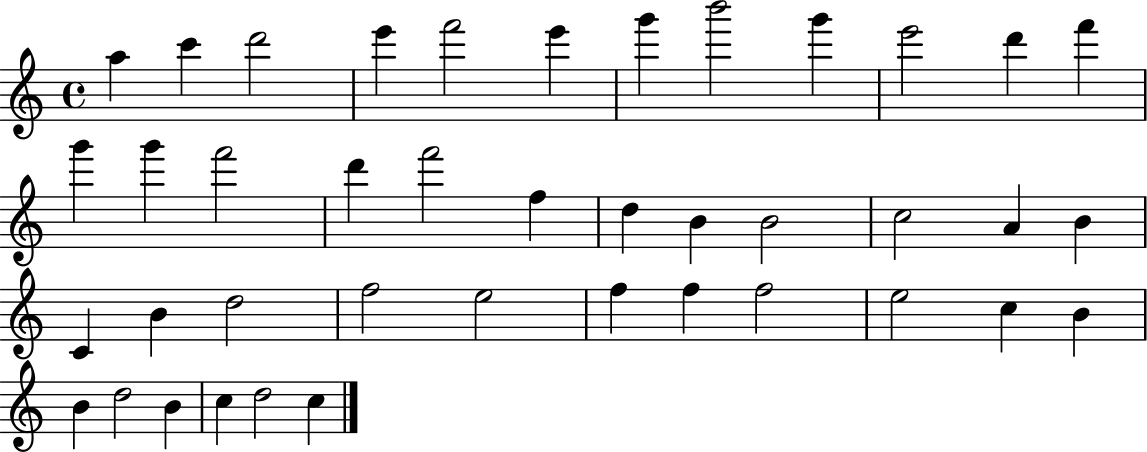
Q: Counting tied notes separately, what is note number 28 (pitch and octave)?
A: F5